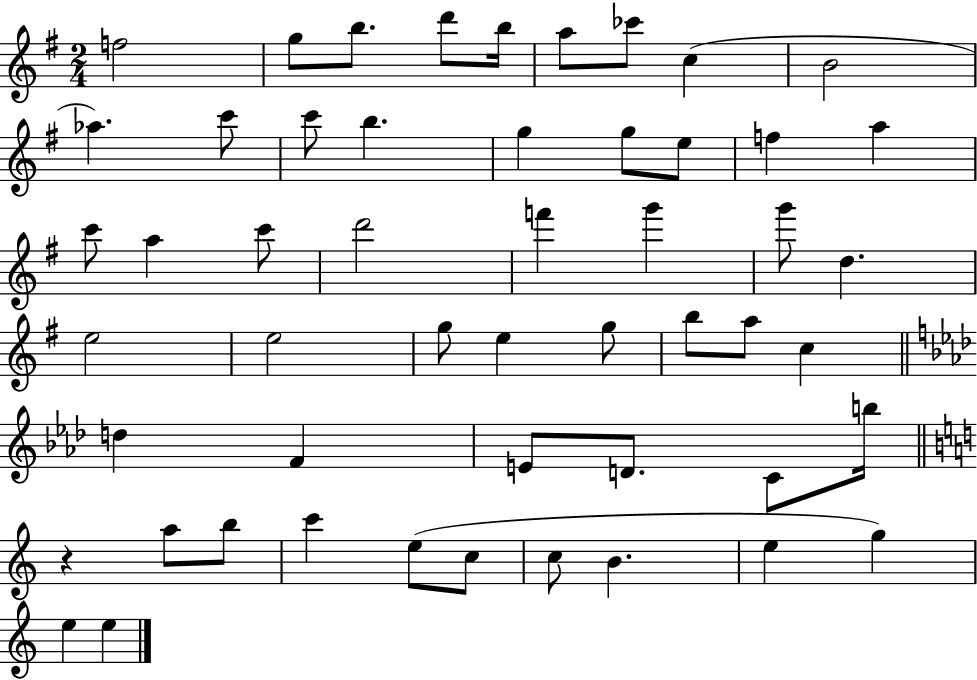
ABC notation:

X:1
T:
M:2/4
L:1/8
K:G
=f4 | g b3/2 d' b/2 | a _c' (=c2 | B4 |
_a3) c' | c' b3 | g2 g e | =f2 a2 |
c' a2 c' | d'4 | =f'2 g'2 | g' d3 |
e4 | e4 | g e2 g | b a c2 ||
K:Fm
=d2 F2 | =E =D3/2 C =b/2 ||
K:C
z2 a b | c'2 (e c | c B3 | e2 g2) |
e2 e2 |]